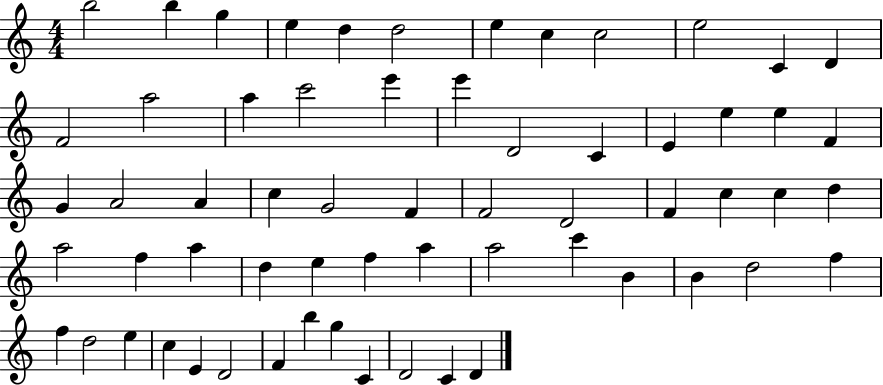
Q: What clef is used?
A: treble